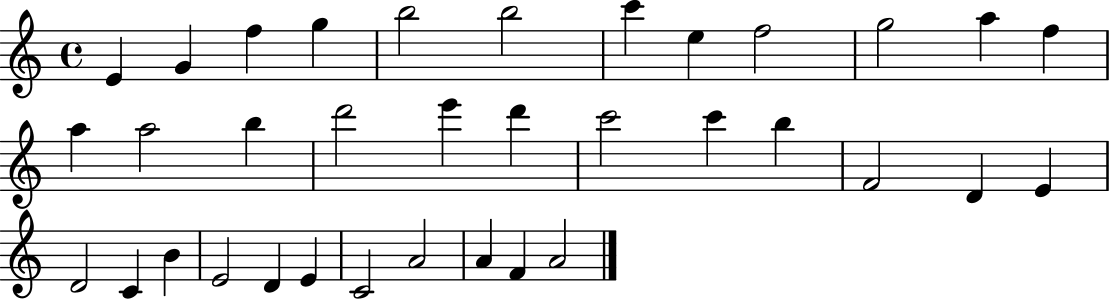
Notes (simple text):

E4/q G4/q F5/q G5/q B5/h B5/h C6/q E5/q F5/h G5/h A5/q F5/q A5/q A5/h B5/q D6/h E6/q D6/q C6/h C6/q B5/q F4/h D4/q E4/q D4/h C4/q B4/q E4/h D4/q E4/q C4/h A4/h A4/q F4/q A4/h